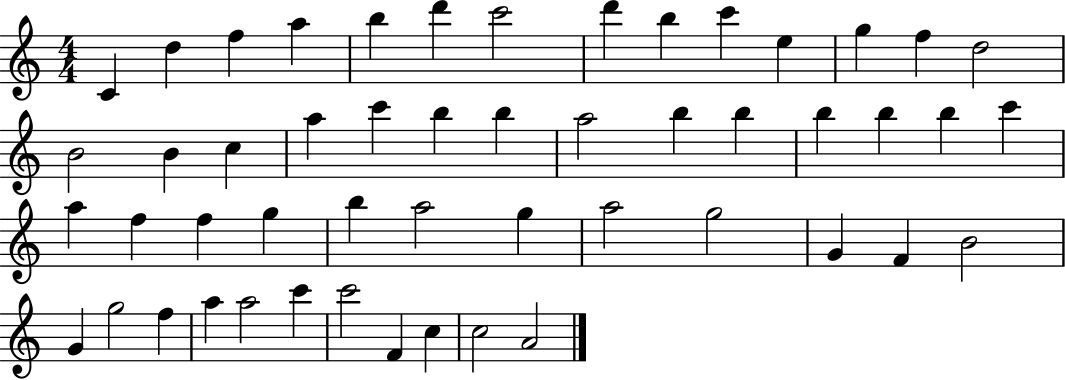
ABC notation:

X:1
T:
M:4/4
L:1/8
K:C
C2 d2 f2 a2 | b2 d'2 c'4 | d'2 b2 c'2 e2 | g2 f2 d4 |
B4 B2 c2 | a2 c'2 b2 b2 | a4 b2 b2 | b2 b2 b2 c'2 |
a2 f2 f2 g2 | b2 a4 g2 | a4 g4 | G2 F2 B4 |
G2 g4 f2 | a2 a4 c'2 | c'4 F2 c2 | c4 A4 |]